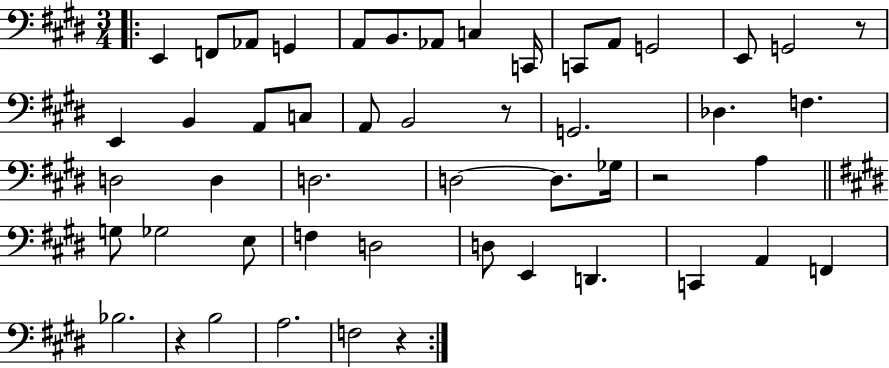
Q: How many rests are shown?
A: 5